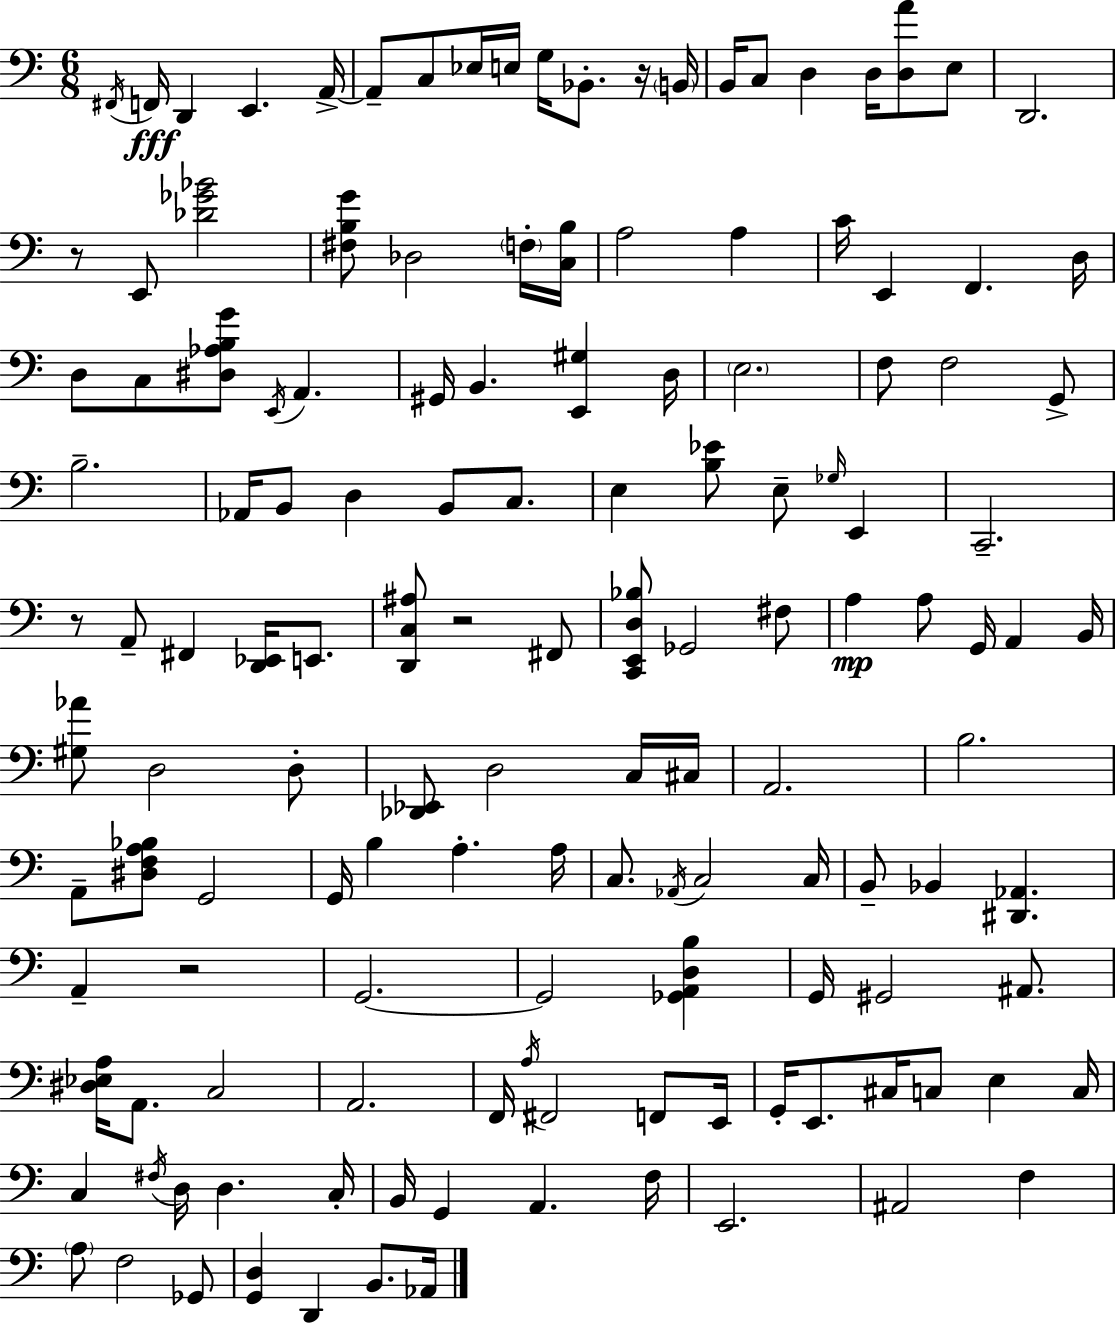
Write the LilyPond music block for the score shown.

{
  \clef bass
  \numericTimeSignature
  \time 6/8
  \key c \major
  \acciaccatura { fis,16 }\fff f,16 d,4 e,4. a,16->~ | a,8-- c8 ees16 e16 g16 bes,8.-. r16 \parenthesize b,16 | b,16 c8 d4 d16 <d a'>8 e8 | d,2. | \break r8 e,8 <des' ges' bes'>2 | <fis b g'>8 des2 \parenthesize f16-. <c b>16 | a2 a4 | c'16 e,4 f,4. d16 | \break d8 c8 <dis aes b g'>8 \acciaccatura { e,16 } a,4. | gis,16 b,4. <e, gis>4 d16 | \parenthesize e2. | f8 f2 g,8-> | \break b2.-- | aes,16 b,8 d4 b,8 c8. | e4 <b ees'>8 e8-- \grace { ges16 } e,4 | c,2.-- | \break r8 a,8-- fis,4 <d, ees,>16 e,8. | <d, c ais>8 r2 fis,8 | <c, e, d bes>8 ges,2 fis8 | a4\mp a8 g,16 a,4 b,16 | \break <gis aes'>8 d2 d8-. | <des, ees,>8 d2 c16 cis16 | a,2. | b2. | \break a,8-- <dis f a bes>8 g,2 | g,16 b4 a4.-. a16 | c8. \acciaccatura { aes,16 } c2 c16 | b,8-- bes,4 <dis, aes,>4. | \break a,4-- r2 | g,2.~ | g,2 <ges, a, d b>4 | g,16 gis,2 ais,8. | \break <dis ees a>16 a,8. c2 | a,2. | f,16 \acciaccatura { a16 } fis,2 f,8 e,16 | g,16-. e,8. cis16 c8 e4 c16 | \break c4 \acciaccatura { fis16 } d16 d4. c16-. | b,16 g,4 a,4. f16 | e,2. | ais,2 f4 | \break \parenthesize a8 f2 ges,8 | <g, d>4 d,4 b,8. aes,16 | \bar "|."
}